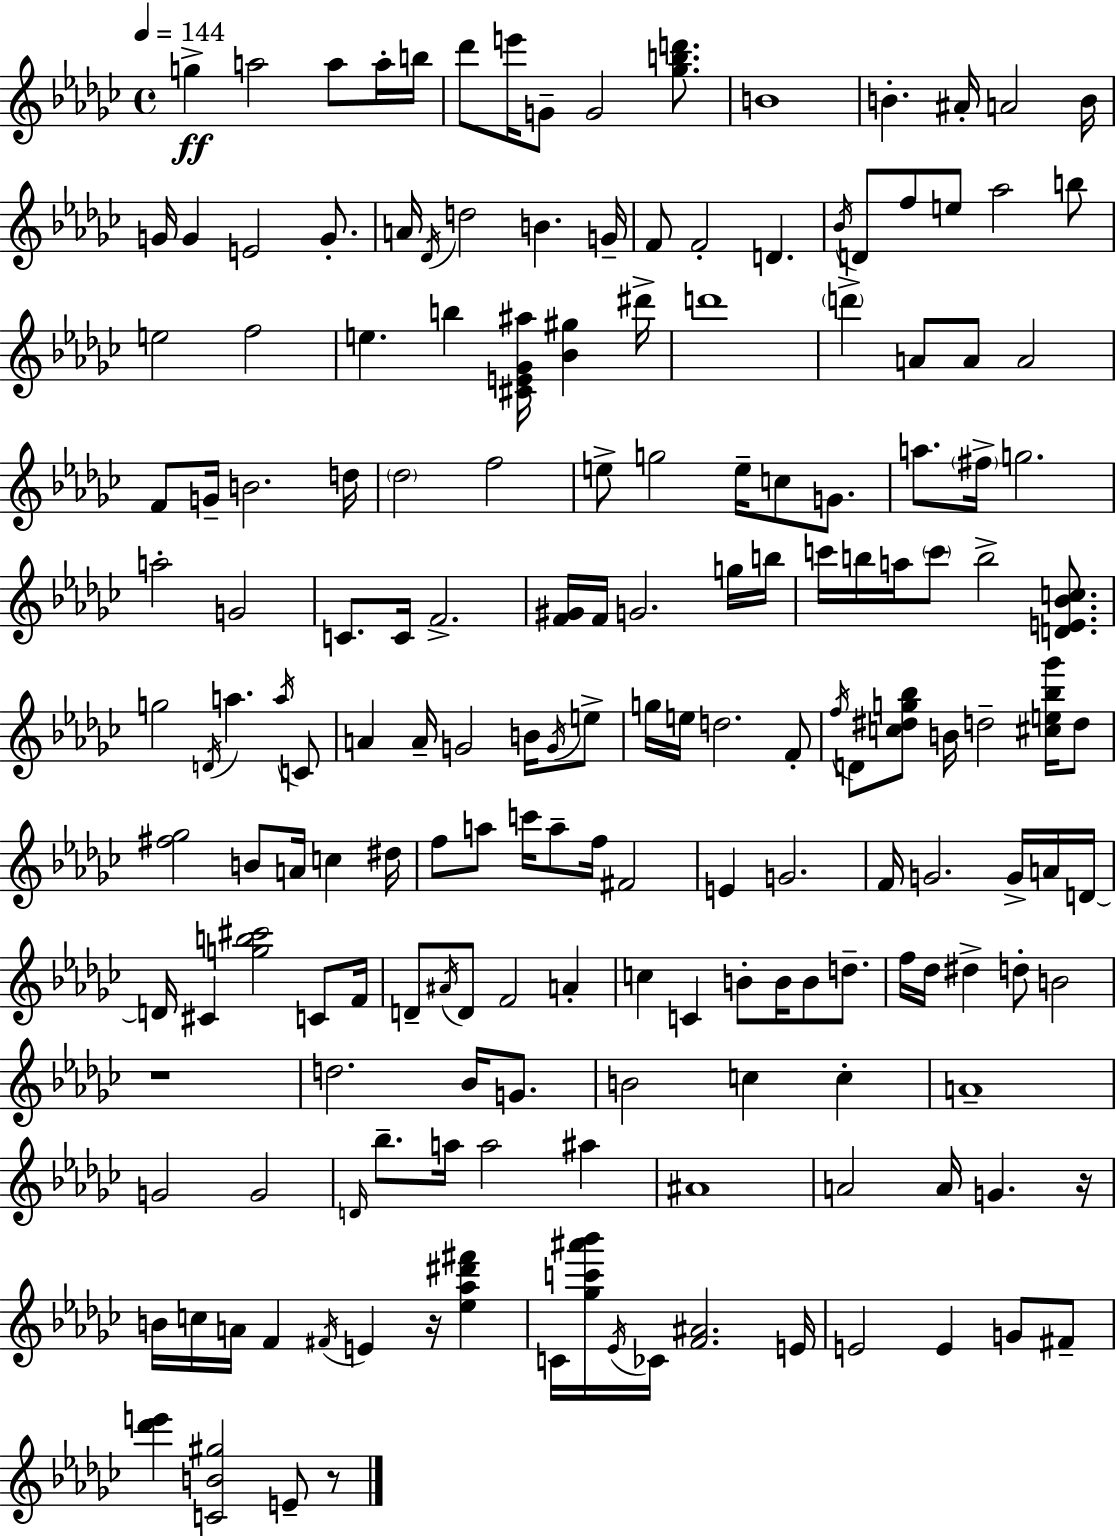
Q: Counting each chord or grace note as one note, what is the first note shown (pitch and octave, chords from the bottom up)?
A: G5